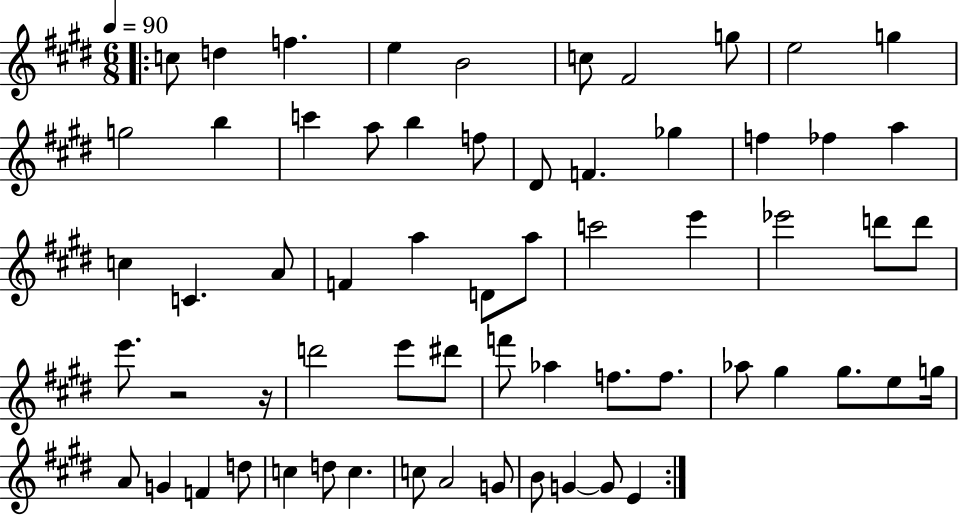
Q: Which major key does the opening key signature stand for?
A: E major